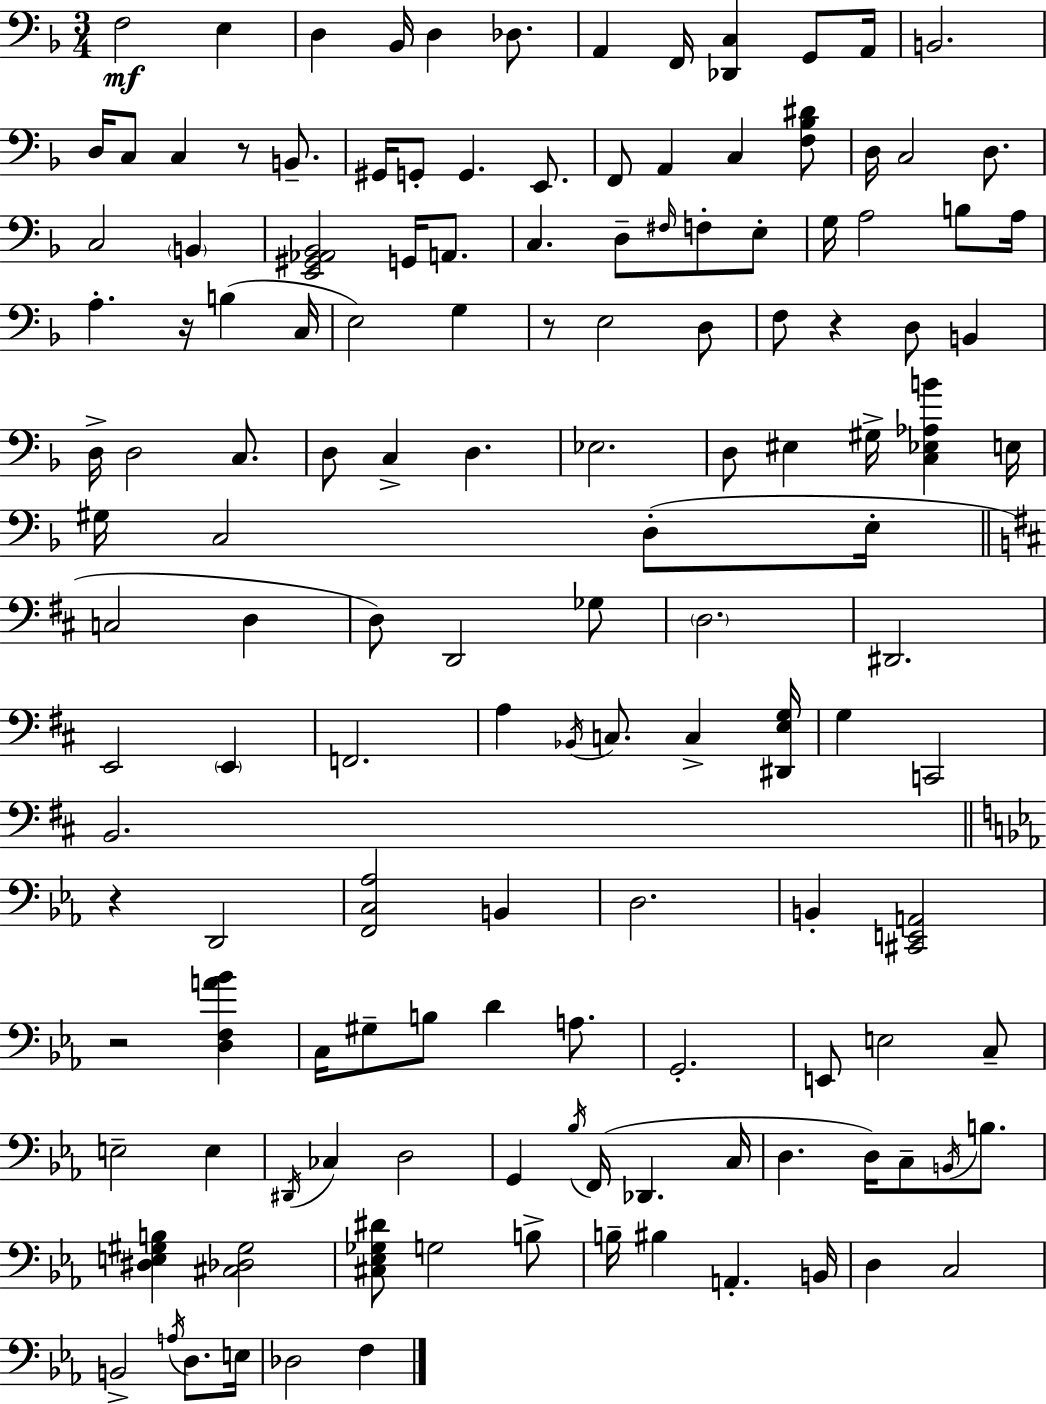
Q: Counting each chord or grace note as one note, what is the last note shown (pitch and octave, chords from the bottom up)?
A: F3